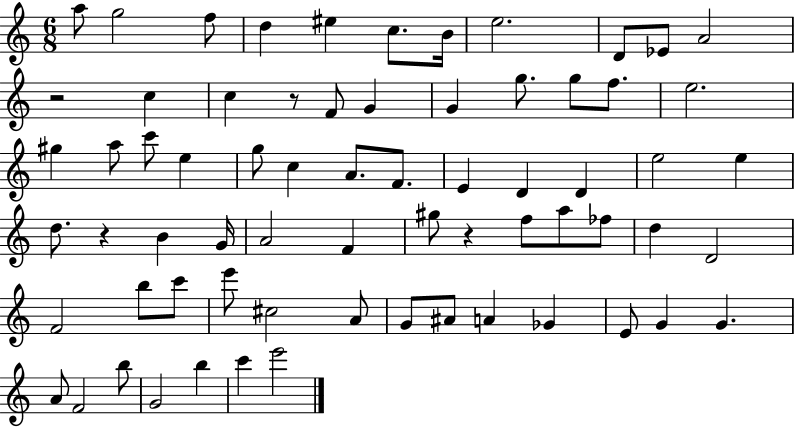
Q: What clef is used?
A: treble